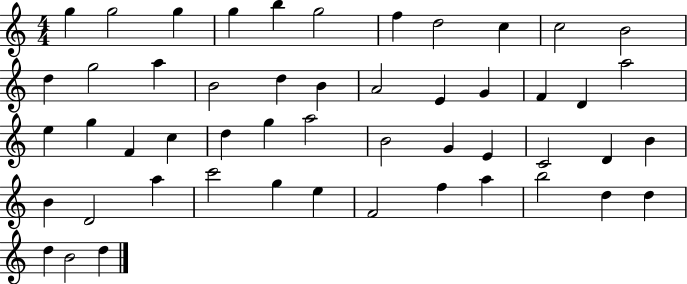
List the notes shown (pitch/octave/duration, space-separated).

G5/q G5/h G5/q G5/q B5/q G5/h F5/q D5/h C5/q C5/h B4/h D5/q G5/h A5/q B4/h D5/q B4/q A4/h E4/q G4/q F4/q D4/q A5/h E5/q G5/q F4/q C5/q D5/q G5/q A5/h B4/h G4/q E4/q C4/h D4/q B4/q B4/q D4/h A5/q C6/h G5/q E5/q F4/h F5/q A5/q B5/h D5/q D5/q D5/q B4/h D5/q